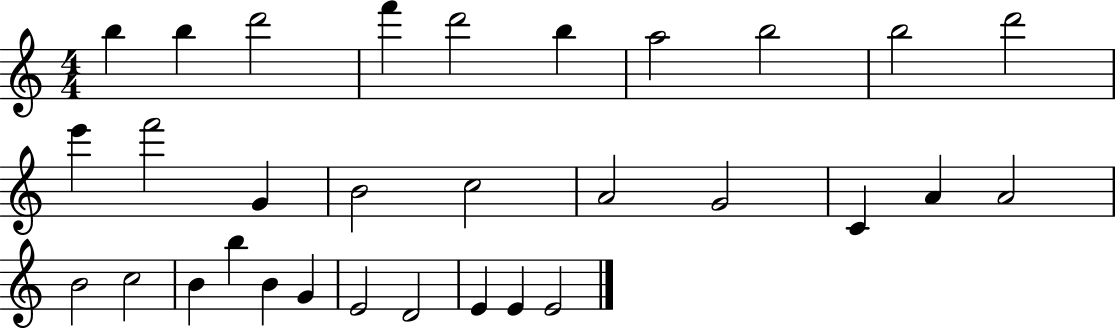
{
  \clef treble
  \numericTimeSignature
  \time 4/4
  \key c \major
  b''4 b''4 d'''2 | f'''4 d'''2 b''4 | a''2 b''2 | b''2 d'''2 | \break e'''4 f'''2 g'4 | b'2 c''2 | a'2 g'2 | c'4 a'4 a'2 | \break b'2 c''2 | b'4 b''4 b'4 g'4 | e'2 d'2 | e'4 e'4 e'2 | \break \bar "|."
}